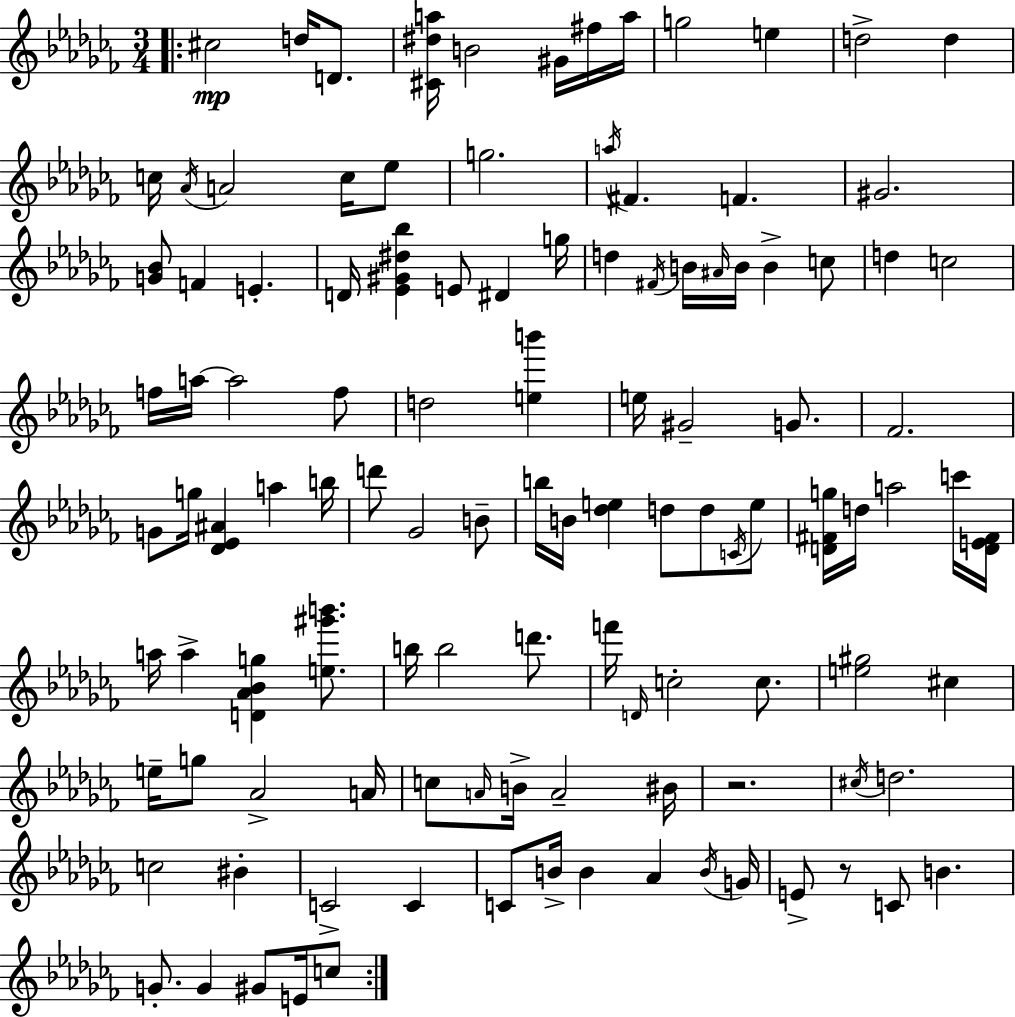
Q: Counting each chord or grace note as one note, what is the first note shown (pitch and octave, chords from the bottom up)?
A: C#5